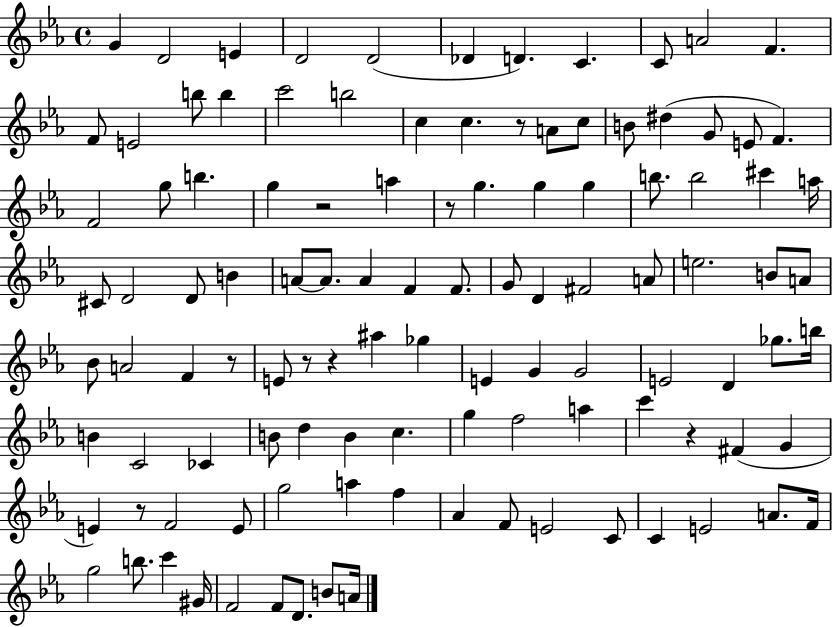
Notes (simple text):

G4/q D4/h E4/q D4/h D4/h Db4/q D4/q. C4/q. C4/e A4/h F4/q. F4/e E4/h B5/e B5/q C6/h B5/h C5/q C5/q. R/e A4/e C5/e B4/e D#5/q G4/e E4/e F4/q. F4/h G5/e B5/q. G5/q R/h A5/q R/e G5/q. G5/q G5/q B5/e. B5/h C#6/q A5/s C#4/e D4/h D4/e B4/q A4/e A4/e. A4/q F4/q F4/e. G4/e D4/q F#4/h A4/e E5/h. B4/e A4/e Bb4/e A4/h F4/q R/e E4/e R/e R/q A#5/q Gb5/q E4/q G4/q G4/h E4/h D4/q Gb5/e. B5/s B4/q C4/h Cb4/q B4/e D5/q B4/q C5/q. G5/q F5/h A5/q C6/q R/q F#4/q G4/q E4/q R/e F4/h E4/e G5/h A5/q F5/q Ab4/q F4/e E4/h C4/e C4/q E4/h A4/e. F4/s G5/h B5/e. C6/q G#4/s F4/h F4/e D4/e. B4/e A4/s